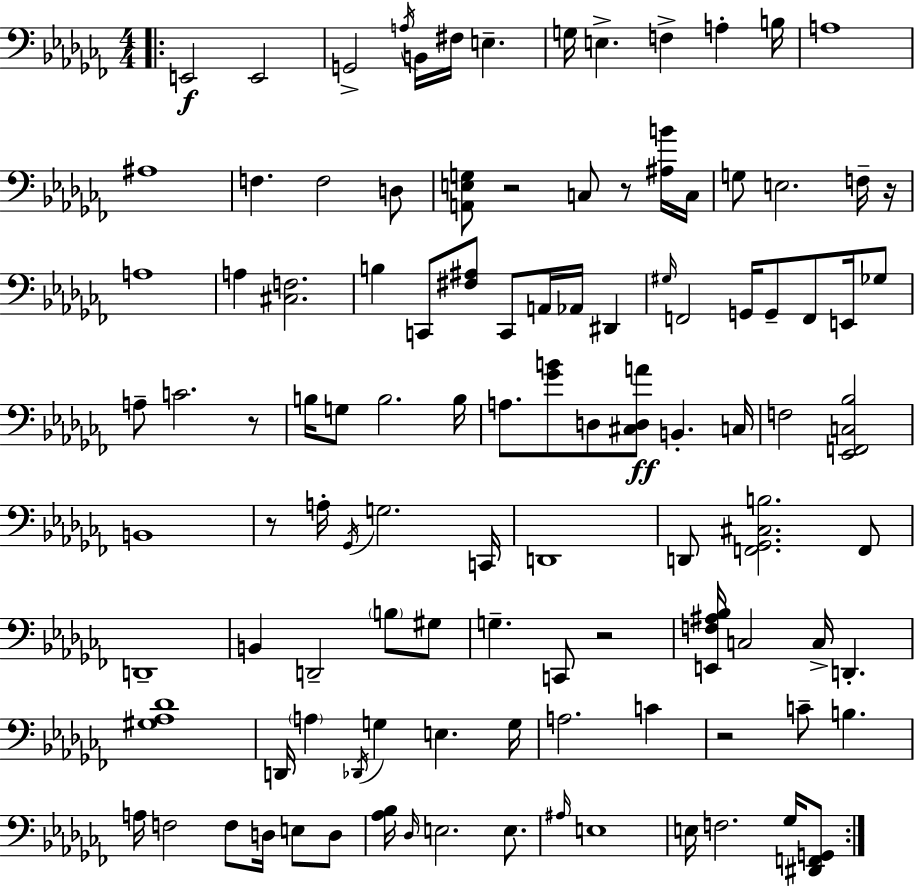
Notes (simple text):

E2/h E2/h G2/h {A3/s} B2/s F#3/s E3/q. G3/s E3/q. F3/q A3/q B3/s A3/w A#3/w F3/q. F3/h D3/e [A2,E3,G3]/e R/h C3/e R/e [A#3,B4]/s C3/s G3/e E3/h. F3/s R/s A3/w A3/q [C#3,F3]/h. B3/q C2/e [F#3,A#3]/e C2/e A2/s Ab2/s D#2/q {G#3/s} F2/h G2/s G2/e F2/e E2/s Gb3/e A3/e C4/h. R/e B3/s G3/e B3/h. B3/s A3/e. [Gb4,B4]/e D3/e [C#3,D3,A4]/e B2/q. C3/s F3/h [Eb2,F2,C3,Bb3]/h B2/w R/e A3/s {Gb2/s} G3/h. C2/s D2/w D2/e [F2,Gb2,C#3,B3]/h. F2/e D2/w B2/q D2/h B3/e G#3/e G3/q. C2/e R/h [E2,F3,A#3,Bb3]/s C3/h C3/s D2/q. [G#3,Ab3,Db4]/w D2/s A3/q {Db2/s} G3/q E3/q. G3/s A3/h. C4/q R/h C4/e B3/q. A3/s F3/h F3/e D3/s E3/e D3/e [Ab3,Bb3]/s {Db3/s} E3/h. E3/e. {A#3/s} E3/w E3/s F3/h. Gb3/s [D#2,F2,G2]/e